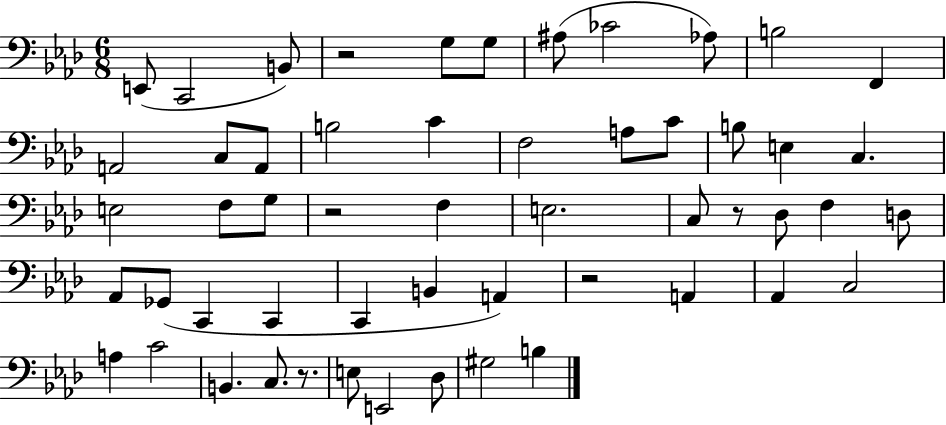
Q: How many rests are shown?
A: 5